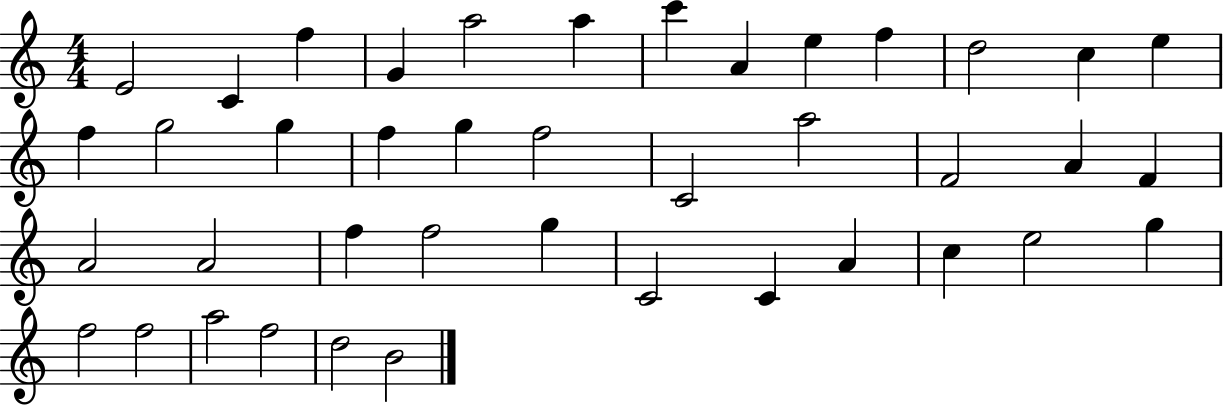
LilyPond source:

{
  \clef treble
  \numericTimeSignature
  \time 4/4
  \key c \major
  e'2 c'4 f''4 | g'4 a''2 a''4 | c'''4 a'4 e''4 f''4 | d''2 c''4 e''4 | \break f''4 g''2 g''4 | f''4 g''4 f''2 | c'2 a''2 | f'2 a'4 f'4 | \break a'2 a'2 | f''4 f''2 g''4 | c'2 c'4 a'4 | c''4 e''2 g''4 | \break f''2 f''2 | a''2 f''2 | d''2 b'2 | \bar "|."
}